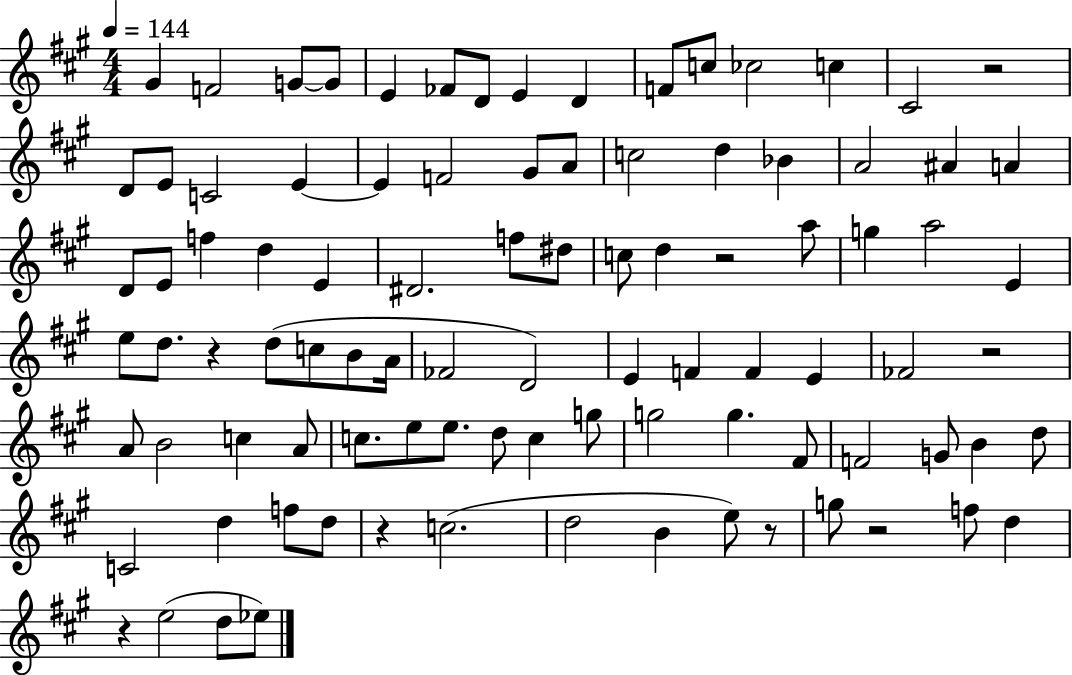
{
  \clef treble
  \numericTimeSignature
  \time 4/4
  \key a \major
  \tempo 4 = 144
  gis'4 f'2 g'8~ g'8 | e'4 fes'8 d'8 e'4 d'4 | f'8 c''8 ces''2 c''4 | cis'2 r2 | \break d'8 e'8 c'2 e'4~ | e'4 f'2 gis'8 a'8 | c''2 d''4 bes'4 | a'2 ais'4 a'4 | \break d'8 e'8 f''4 d''4 e'4 | dis'2. f''8 dis''8 | c''8 d''4 r2 a''8 | g''4 a''2 e'4 | \break e''8 d''8. r4 d''8( c''8 b'8 a'16 | fes'2 d'2) | e'4 f'4 f'4 e'4 | fes'2 r2 | \break a'8 b'2 c''4 a'8 | c''8. e''8 e''8. d''8 c''4 g''8 | g''2 g''4. fis'8 | f'2 g'8 b'4 d''8 | \break c'2 d''4 f''8 d''8 | r4 c''2.( | d''2 b'4 e''8) r8 | g''8 r2 f''8 d''4 | \break r4 e''2( d''8 ees''8) | \bar "|."
}